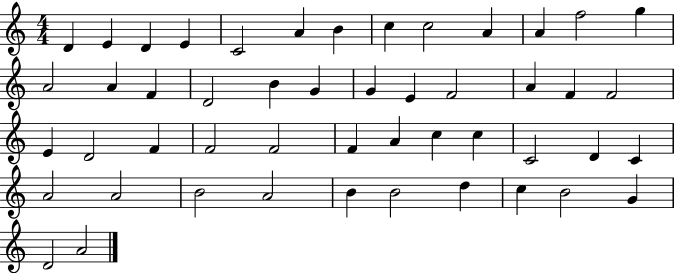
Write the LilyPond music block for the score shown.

{
  \clef treble
  \numericTimeSignature
  \time 4/4
  \key c \major
  d'4 e'4 d'4 e'4 | c'2 a'4 b'4 | c''4 c''2 a'4 | a'4 f''2 g''4 | \break a'2 a'4 f'4 | d'2 b'4 g'4 | g'4 e'4 f'2 | a'4 f'4 f'2 | \break e'4 d'2 f'4 | f'2 f'2 | f'4 a'4 c''4 c''4 | c'2 d'4 c'4 | \break a'2 a'2 | b'2 a'2 | b'4 b'2 d''4 | c''4 b'2 g'4 | \break d'2 a'2 | \bar "|."
}